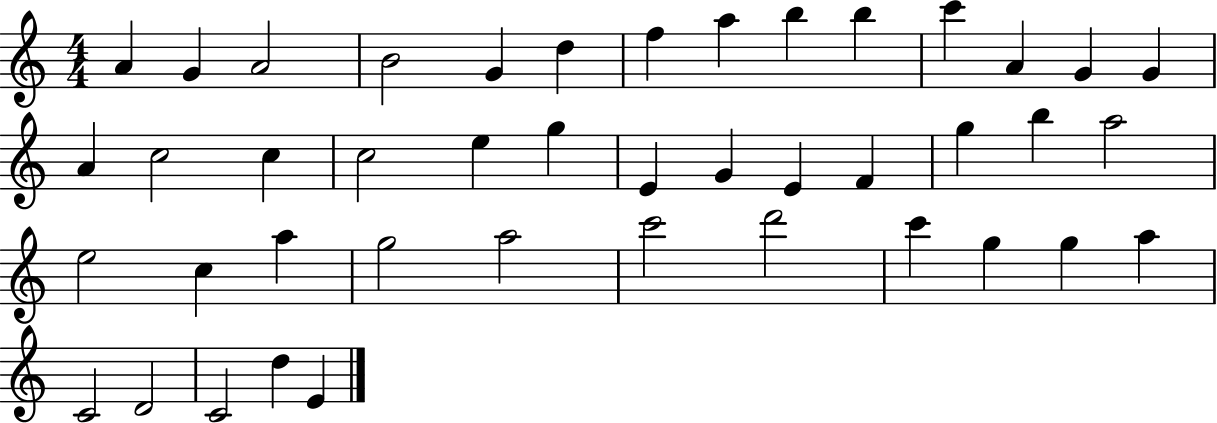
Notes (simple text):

A4/q G4/q A4/h B4/h G4/q D5/q F5/q A5/q B5/q B5/q C6/q A4/q G4/q G4/q A4/q C5/h C5/q C5/h E5/q G5/q E4/q G4/q E4/q F4/q G5/q B5/q A5/h E5/h C5/q A5/q G5/h A5/h C6/h D6/h C6/q G5/q G5/q A5/q C4/h D4/h C4/h D5/q E4/q